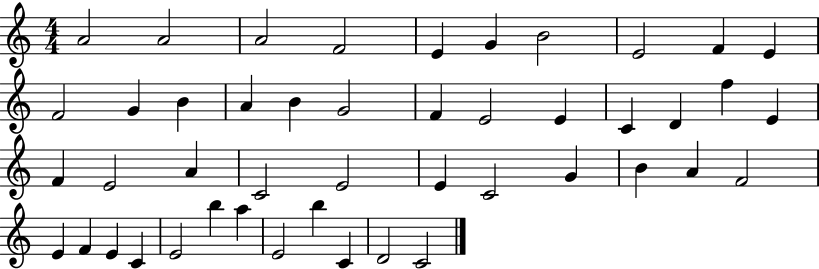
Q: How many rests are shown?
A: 0